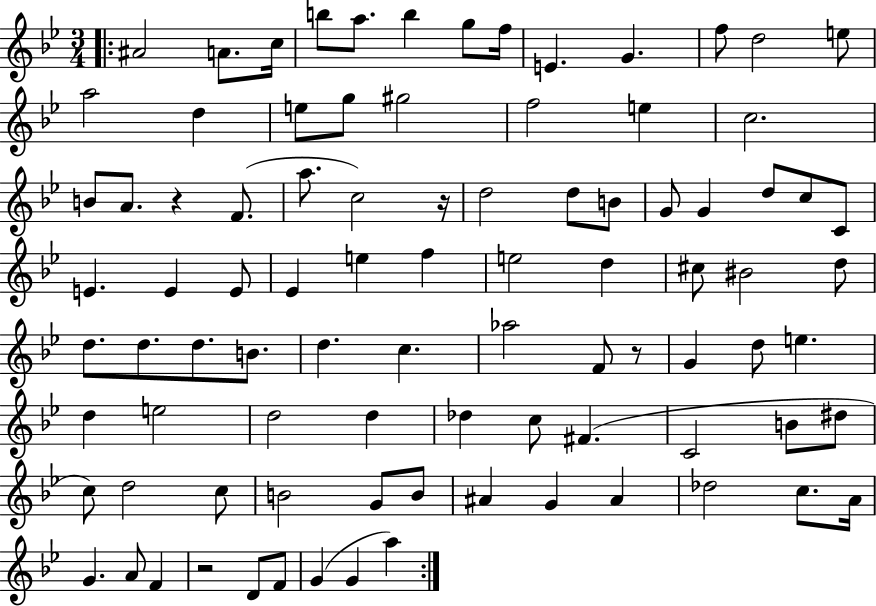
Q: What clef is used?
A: treble